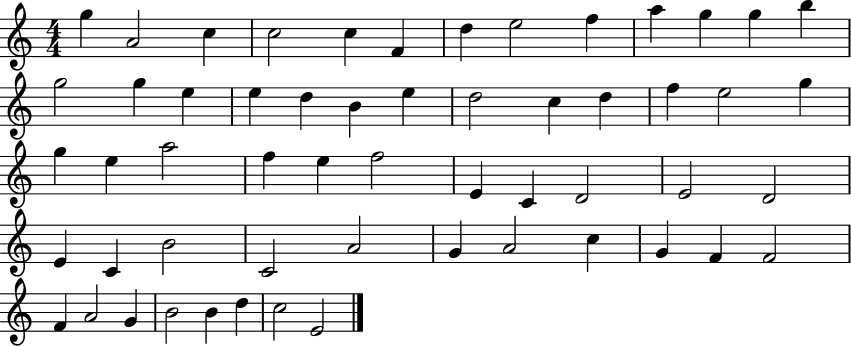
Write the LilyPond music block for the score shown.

{
  \clef treble
  \numericTimeSignature
  \time 4/4
  \key c \major
  g''4 a'2 c''4 | c''2 c''4 f'4 | d''4 e''2 f''4 | a''4 g''4 g''4 b''4 | \break g''2 g''4 e''4 | e''4 d''4 b'4 e''4 | d''2 c''4 d''4 | f''4 e''2 g''4 | \break g''4 e''4 a''2 | f''4 e''4 f''2 | e'4 c'4 d'2 | e'2 d'2 | \break e'4 c'4 b'2 | c'2 a'2 | g'4 a'2 c''4 | g'4 f'4 f'2 | \break f'4 a'2 g'4 | b'2 b'4 d''4 | c''2 e'2 | \bar "|."
}